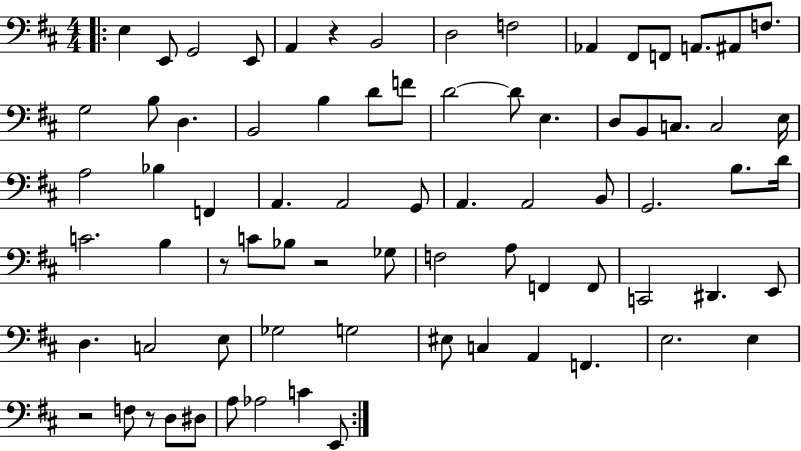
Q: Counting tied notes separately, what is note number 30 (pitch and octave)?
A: A3